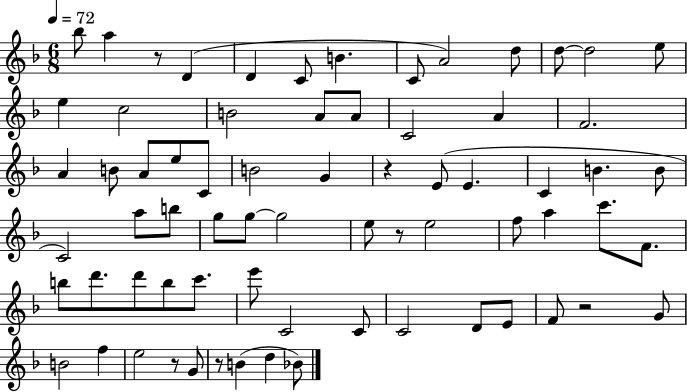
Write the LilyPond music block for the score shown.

{
  \clef treble
  \numericTimeSignature
  \time 6/8
  \key f \major
  \tempo 4 = 72
  bes''8 a''4 r8 d'4( | d'4 c'8 b'4. | c'8 a'2) d''8 | d''8~ d''2 e''8 | \break e''4 c''2 | b'2 a'8 a'8 | c'2 a'4 | f'2. | \break a'4 b'8 a'8 e''8 c'8 | b'2 g'4 | r4 e'8( e'4. | c'4 b'4. b'8 | \break c'2) a''8 b''8 | g''8 g''8~ g''2 | e''8 r8 e''2 | f''8 a''4 c'''8. f'8. | \break b''8 d'''8. d'''8 b''8 c'''8. | e'''8 c'2 c'8 | c'2 d'8 e'8 | f'8 r2 g'8 | \break b'2 f''4 | e''2 r8 g'8 | r8 b'4( d''4 bes'8) | \bar "|."
}